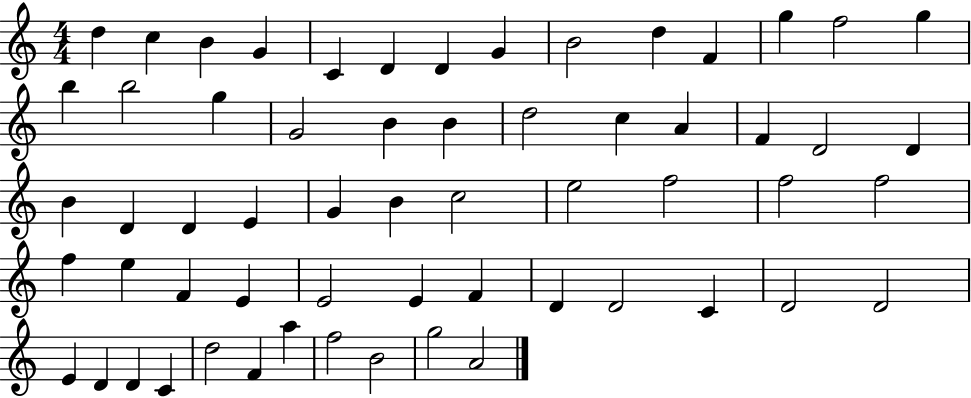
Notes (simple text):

D5/q C5/q B4/q G4/q C4/q D4/q D4/q G4/q B4/h D5/q F4/q G5/q F5/h G5/q B5/q B5/h G5/q G4/h B4/q B4/q D5/h C5/q A4/q F4/q D4/h D4/q B4/q D4/q D4/q E4/q G4/q B4/q C5/h E5/h F5/h F5/h F5/h F5/q E5/q F4/q E4/q E4/h E4/q F4/q D4/q D4/h C4/q D4/h D4/h E4/q D4/q D4/q C4/q D5/h F4/q A5/q F5/h B4/h G5/h A4/h